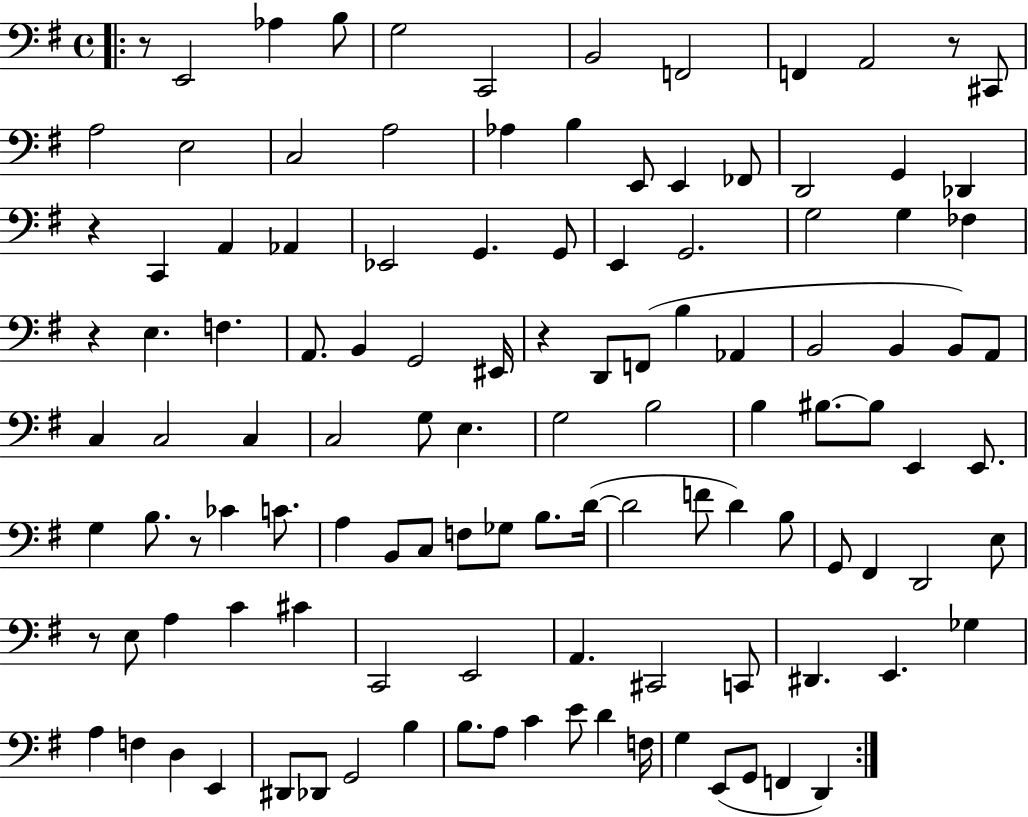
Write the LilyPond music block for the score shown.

{
  \clef bass
  \time 4/4
  \defaultTimeSignature
  \key g \major
  \repeat volta 2 { \bar ".|:" r8 e,2 aes4 b8 | g2 c,2 | b,2 f,2 | f,4 a,2 r8 cis,8 | \break a2 e2 | c2 a2 | aes4 b4 e,8 e,4 fes,8 | d,2 g,4 des,4 | \break r4 c,4 a,4 aes,4 | ees,2 g,4. g,8 | e,4 g,2. | g2 g4 fes4 | \break r4 e4. f4. | a,8. b,4 g,2 eis,16 | r4 d,8 f,8( b4 aes,4 | b,2 b,4 b,8) a,8 | \break c4 c2 c4 | c2 g8 e4. | g2 b2 | b4 bis8.~ bis8 e,4 e,8. | \break g4 b8. r8 ces'4 c'8. | a4 b,8 c8 f8 ges8 b8. d'16~( | d'2 f'8 d'4) b8 | g,8 fis,4 d,2 e8 | \break r8 e8 a4 c'4 cis'4 | c,2 e,2 | a,4. cis,2 c,8 | dis,4. e,4. ges4 | \break a4 f4 d4 e,4 | dis,8 des,8 g,2 b4 | b8. a8 c'4 e'8 d'4 f16 | g4 e,8( g,8 f,4 d,4) | \break }
}